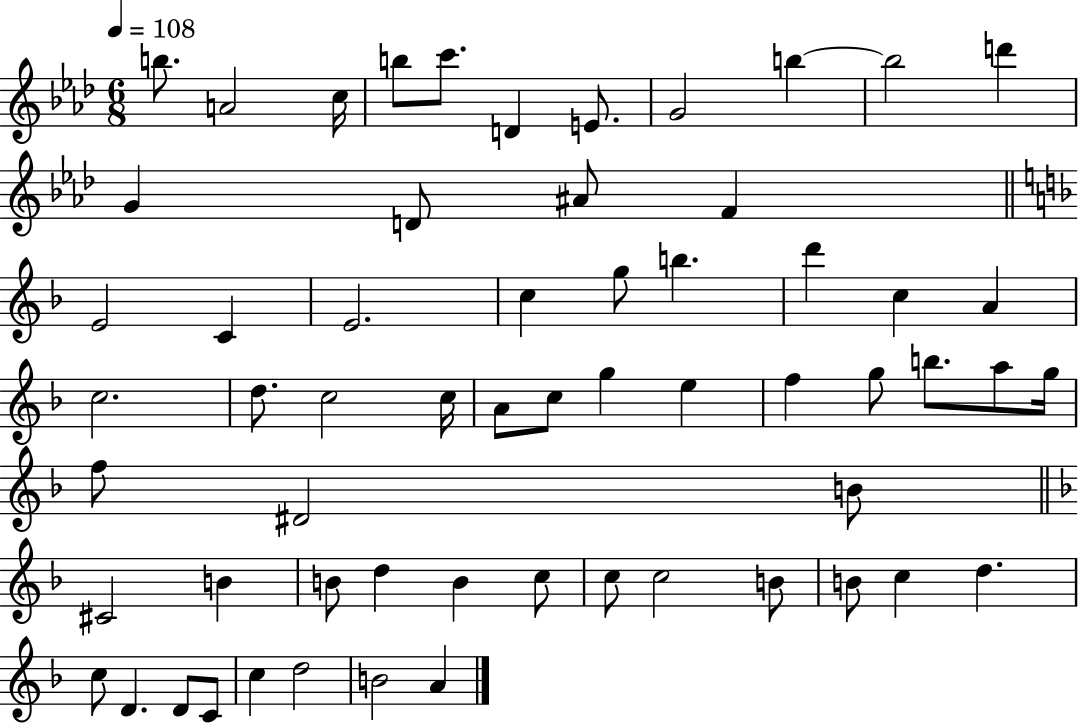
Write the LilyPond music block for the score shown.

{
  \clef treble
  \numericTimeSignature
  \time 6/8
  \key aes \major
  \tempo 4 = 108
  b''8. a'2 c''16 | b''8 c'''8. d'4 e'8. | g'2 b''4~ | b''2 d'''4 | \break g'4 d'8 ais'8 f'4 | \bar "||" \break \key d \minor e'2 c'4 | e'2. | c''4 g''8 b''4. | d'''4 c''4 a'4 | \break c''2. | d''8. c''2 c''16 | a'8 c''8 g''4 e''4 | f''4 g''8 b''8. a''8 g''16 | \break f''8 dis'2 b'8 | \bar "||" \break \key d \minor cis'2 b'4 | b'8 d''4 b'4 c''8 | c''8 c''2 b'8 | b'8 c''4 d''4. | \break c''8 d'4. d'8 c'8 | c''4 d''2 | b'2 a'4 | \bar "|."
}